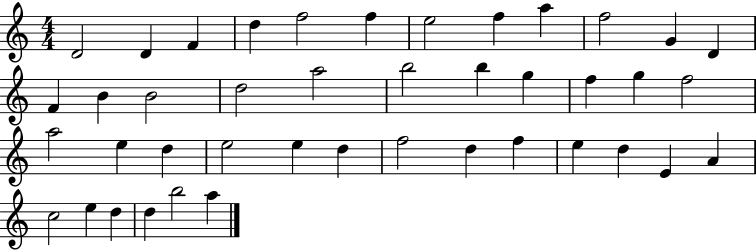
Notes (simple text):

D4/h D4/q F4/q D5/q F5/h F5/q E5/h F5/q A5/q F5/h G4/q D4/q F4/q B4/q B4/h D5/h A5/h B5/h B5/q G5/q F5/q G5/q F5/h A5/h E5/q D5/q E5/h E5/q D5/q F5/h D5/q F5/q E5/q D5/q E4/q A4/q C5/h E5/q D5/q D5/q B5/h A5/q